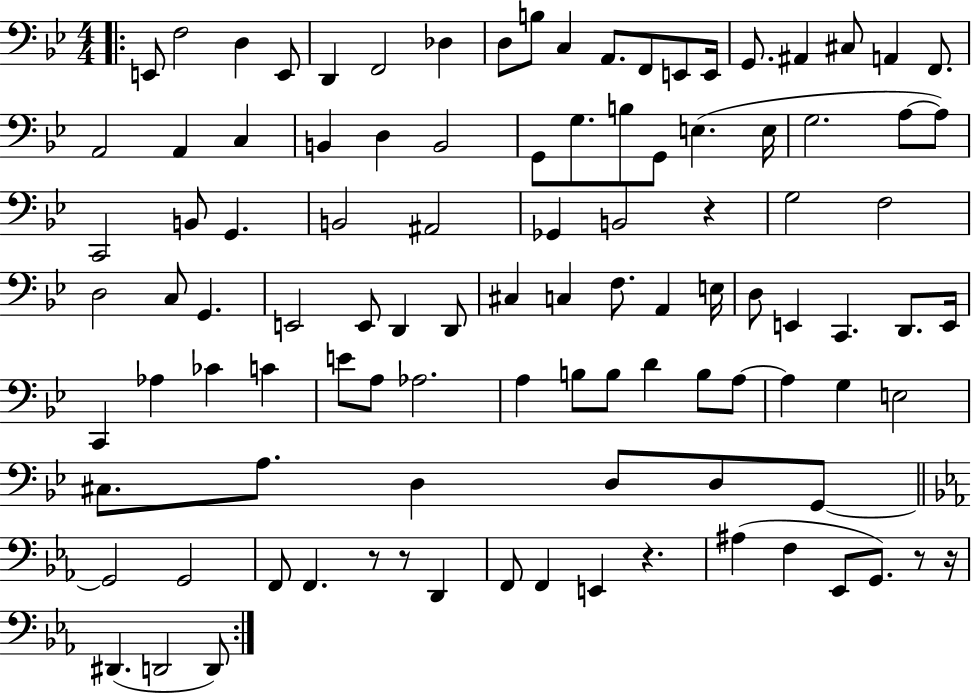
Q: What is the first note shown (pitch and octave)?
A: E2